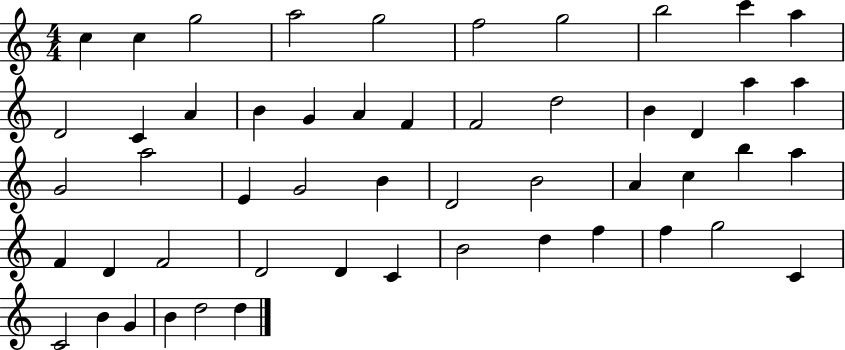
C5/q C5/q G5/h A5/h G5/h F5/h G5/h B5/h C6/q A5/q D4/h C4/q A4/q B4/q G4/q A4/q F4/q F4/h D5/h B4/q D4/q A5/q A5/q G4/h A5/h E4/q G4/h B4/q D4/h B4/h A4/q C5/q B5/q A5/q F4/q D4/q F4/h D4/h D4/q C4/q B4/h D5/q F5/q F5/q G5/h C4/q C4/h B4/q G4/q B4/q D5/h D5/q